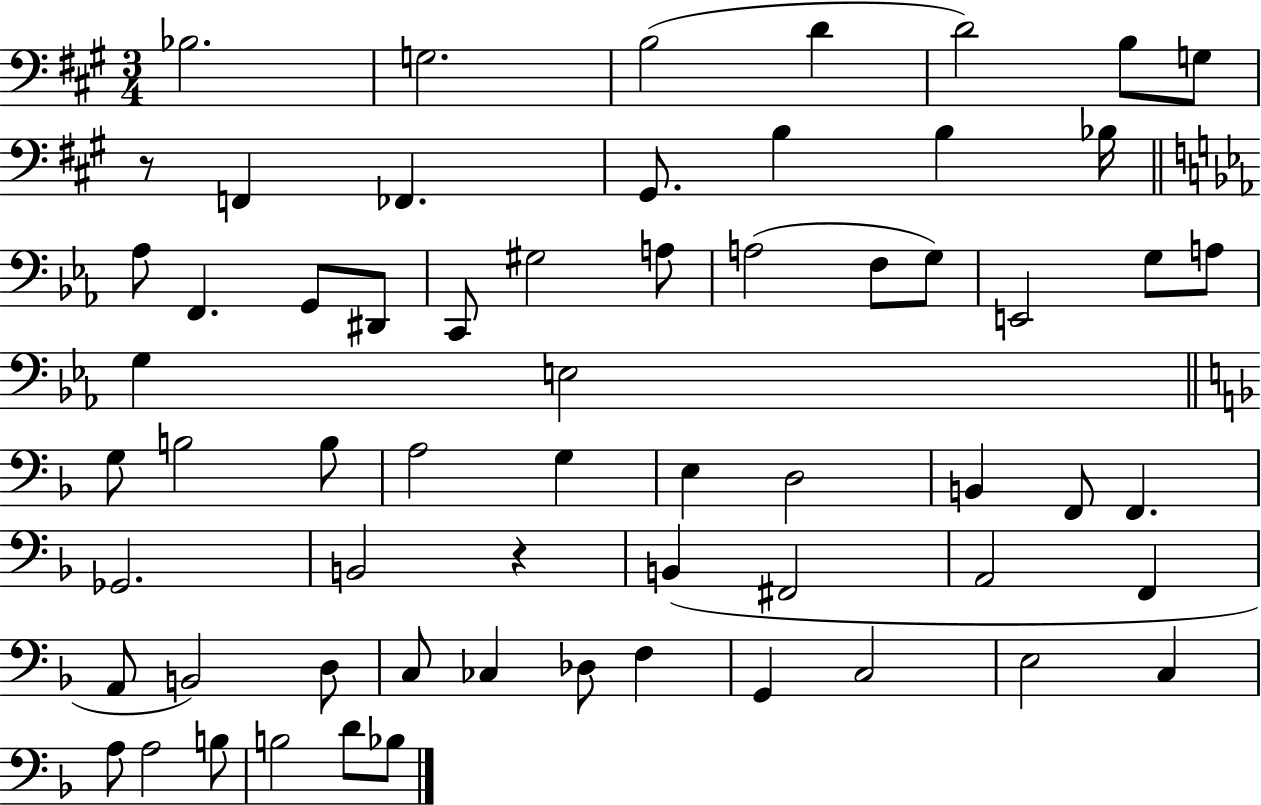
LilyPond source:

{
  \clef bass
  \numericTimeSignature
  \time 3/4
  \key a \major
  bes2. | g2. | b2( d'4 | d'2) b8 g8 | \break r8 f,4 fes,4. | gis,8. b4 b4 bes16 | \bar "||" \break \key ees \major aes8 f,4. g,8 dis,8 | c,8 gis2 a8 | a2( f8 g8) | e,2 g8 a8 | \break g4 e2 | \bar "||" \break \key d \minor g8 b2 b8 | a2 g4 | e4 d2 | b,4 f,8 f,4. | \break ges,2. | b,2 r4 | b,4( fis,2 | a,2 f,4 | \break a,8 b,2) d8 | c8 ces4 des8 f4 | g,4 c2 | e2 c4 | \break a8 a2 b8 | b2 d'8 bes8 | \bar "|."
}